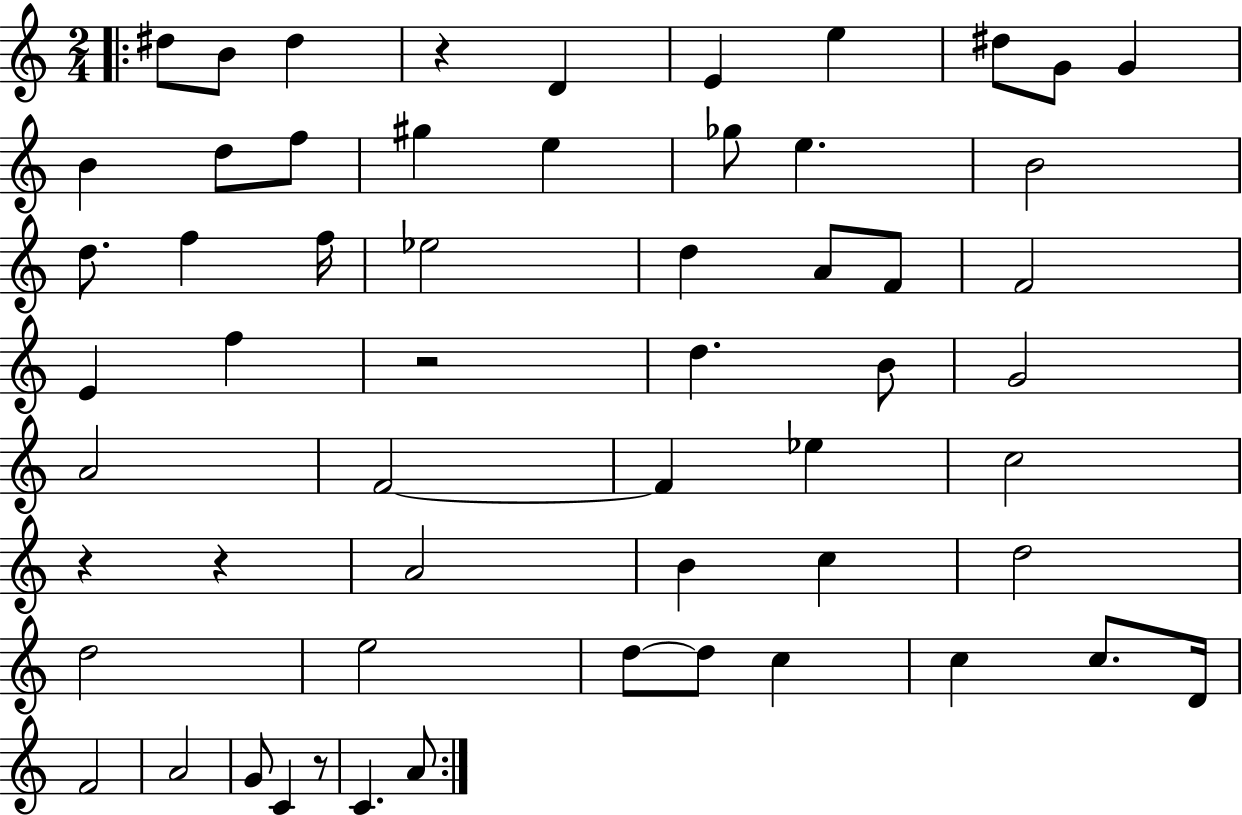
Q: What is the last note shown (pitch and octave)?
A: A4